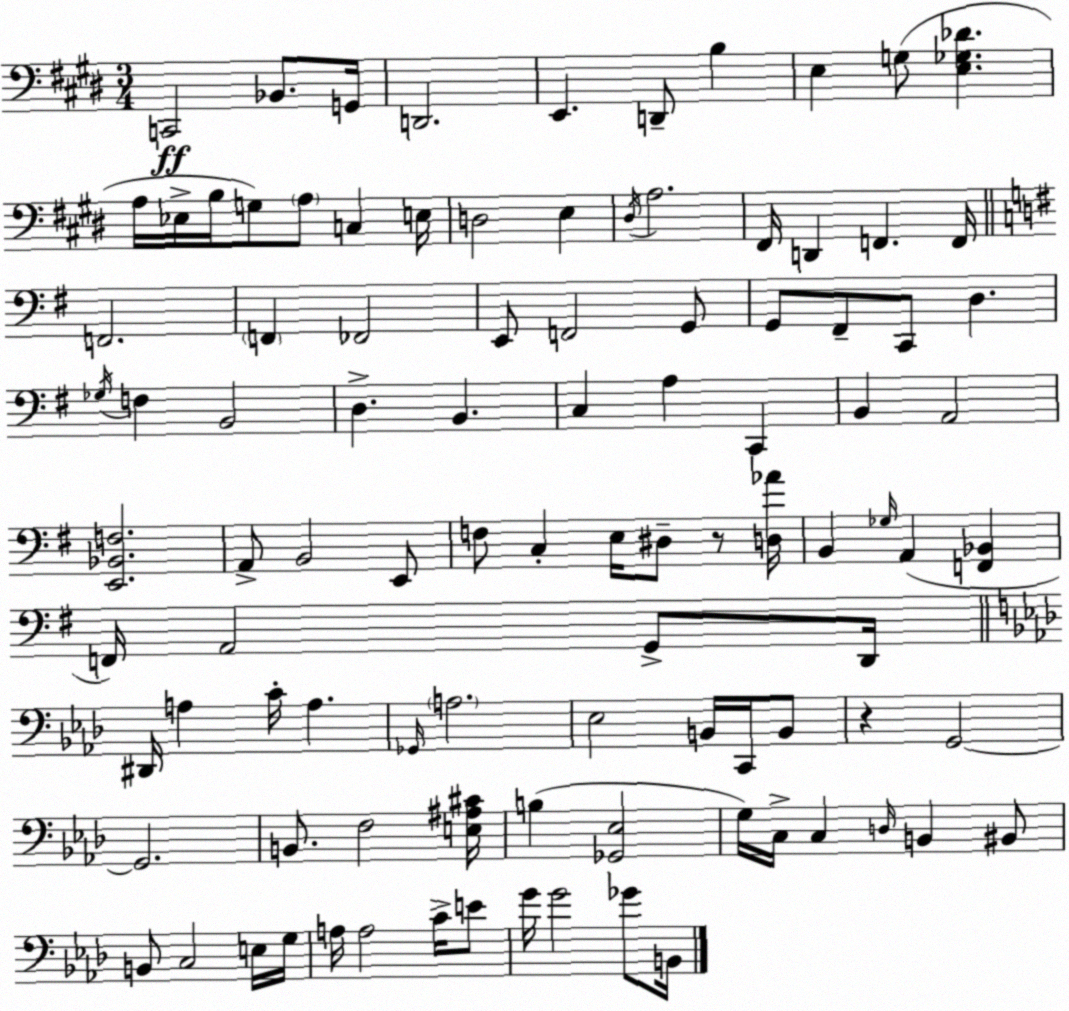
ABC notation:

X:1
T:
M:3/4
L:1/8
K:E clef=bass
!ff!=C,,4 _B,,3/2 =G,,/2 | =D,,6 | E,,3 !tenuto!=D,, B,2 | E,2 (=G, [E,_G,_D]3 |
A,/2 !accent!_E,/2 B,/2 =G,) A, =C,2 =E,/2 | =D,4 E,2 | {/D,/2} A,6 | F,,/2 =D,,2 =F,,3 =F,,/2 ||
K:Em clef=bass
=F,,6 | =F,,2 _F,,4 | E,, =F,,4 G,, | G,, !tenuto!F,, C,, D,3 |
{/_G,/2} =F,2 B,,4 | !accent!D,3 B,,3 | C,2 A,2 C,,2 | B,,2 A,,4 |
[E,,_B,,=F,]6 | !accent!A,, B,,4 E,, | =F, .C,2 E,/2 !tenuto!^D, z [=D,_A]/2 | B,,2 {_G,/2} (A,,2 [=F,,_B,,]2 |
=F,,/2) A,,4 !accent!G,, D,,/2 ||
K:Ab clef=bass
^D,,/2 =A,2 .C/2 =A,3 | {_G,,/2} =A,6 | E,4 =B,,/2 C,,/2 =B,, | z2 G,,4- |
G,,6 | =B,,3/2 F,4 [=E,^A,^C]/2 | (=B,2 [_G,,E,]4 | G,/2) !accent!C,/2 C,2 {=D,/2} =B,,2 ^B,, |
=B,, C,4 =E,/2 G,/2 | =A,/2 =A,4 !accent!C/2 =E | G/2 G4 _G =B,,/2 |]